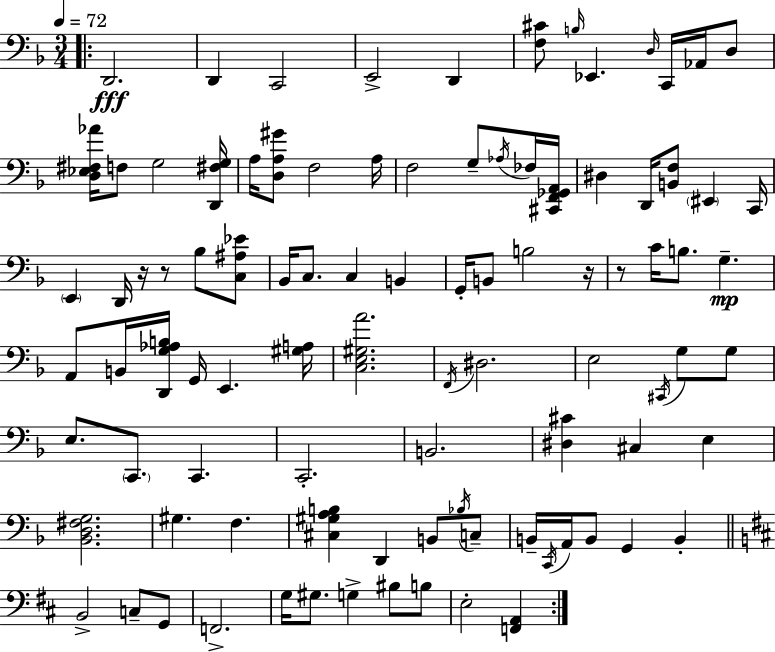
{
  \clef bass
  \numericTimeSignature
  \time 3/4
  \key f \major
  \tempo 4 = 72
  \repeat volta 2 { \bar ".|:" d,2.\fff | d,4 c,2 | e,2-> d,4 | <f cis'>8 \grace { b16 } ees,4. \grace { d16 } c,16 aes,16 d8 | \break <d ees fis aes'>16 f8 g2 <d, fis g>16 | a16 <d a gis'>8 f2 a16 | f2 g8-- \acciaccatura { aes16 } fes16 <cis, f, ges, a,>16 | dis4 d,16 <b, f>8 \parenthesize eis,4 c,16 | \break \parenthesize e,4 d,16 r16 r8 bes8 <c ais ees'>8 | bes,16 c8. c4 b,4 | g,16-. b,8 b2 r16 | r8 c'16 b8. g4.--\mp | \break a,8 b,16 <d, g aes b>16 g,16 e,4. <gis a>16 | <c e gis a'>2. | \acciaccatura { f,16 } dis2. | e2 \acciaccatura { cis,16 } g8 g8 | \break e8. \parenthesize c,8. c,4. | c,2.-. | b,2. | <dis cis'>4 cis4 e4 | \break <bes, d fis g>2. | gis4. f4. | <cis gis a b>4 d,4 b,8 \acciaccatura { bes16 } c8-- | b,16-- \acciaccatura { c,16 } a,16 b,8 g,4 b,4-. | \break \bar "||" \break \key d \major b,2-> c8-- g,8 | f,2.-> | g16 gis8. g4-> bis8 b8 | e2-. <f, a,>4 | \break }
}